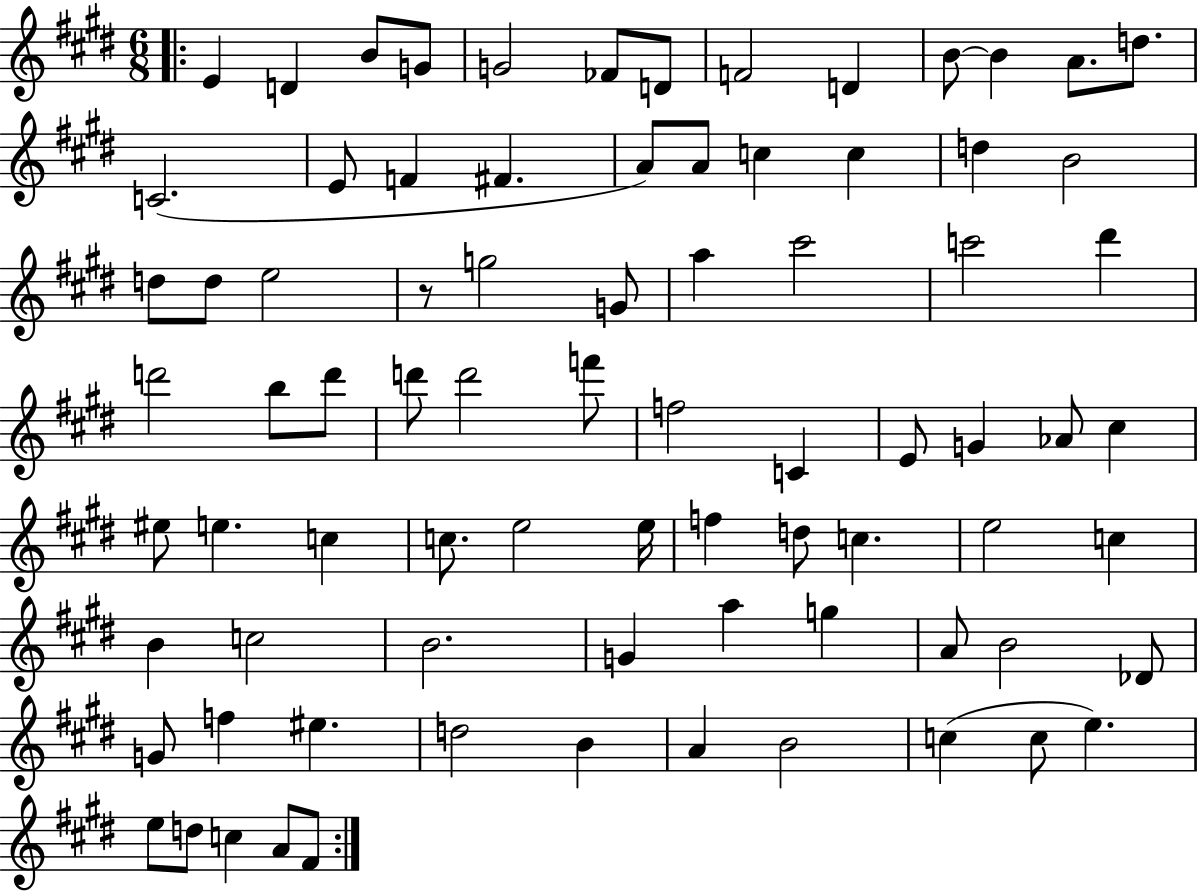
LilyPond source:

{
  \clef treble
  \numericTimeSignature
  \time 6/8
  \key e \major
  \repeat volta 2 { \bar ".|:" e'4 d'4 b'8 g'8 | g'2 fes'8 d'8 | f'2 d'4 | b'8~ b'4 a'8. d''8. | \break c'2.( | e'8 f'4 fis'4. | a'8) a'8 c''4 c''4 | d''4 b'2 | \break d''8 d''8 e''2 | r8 g''2 g'8 | a''4 cis'''2 | c'''2 dis'''4 | \break d'''2 b''8 d'''8 | d'''8 d'''2 f'''8 | f''2 c'4 | e'8 g'4 aes'8 cis''4 | \break eis''8 e''4. c''4 | c''8. e''2 e''16 | f''4 d''8 c''4. | e''2 c''4 | \break b'4 c''2 | b'2. | g'4 a''4 g''4 | a'8 b'2 des'8 | \break g'8 f''4 eis''4. | d''2 b'4 | a'4 b'2 | c''4( c''8 e''4.) | \break e''8 d''8 c''4 a'8 fis'8 | }
}